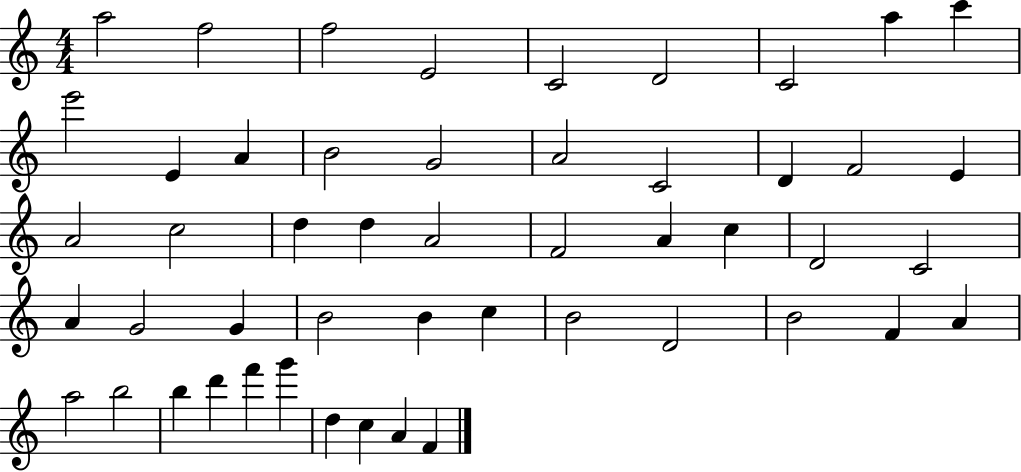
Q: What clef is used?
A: treble